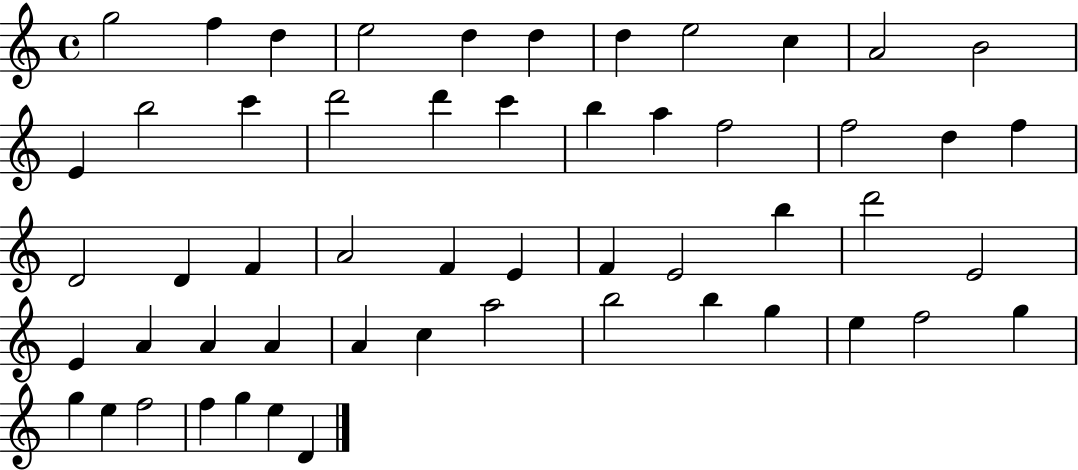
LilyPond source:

{
  \clef treble
  \time 4/4
  \defaultTimeSignature
  \key c \major
  g''2 f''4 d''4 | e''2 d''4 d''4 | d''4 e''2 c''4 | a'2 b'2 | \break e'4 b''2 c'''4 | d'''2 d'''4 c'''4 | b''4 a''4 f''2 | f''2 d''4 f''4 | \break d'2 d'4 f'4 | a'2 f'4 e'4 | f'4 e'2 b''4 | d'''2 e'2 | \break e'4 a'4 a'4 a'4 | a'4 c''4 a''2 | b''2 b''4 g''4 | e''4 f''2 g''4 | \break g''4 e''4 f''2 | f''4 g''4 e''4 d'4 | \bar "|."
}